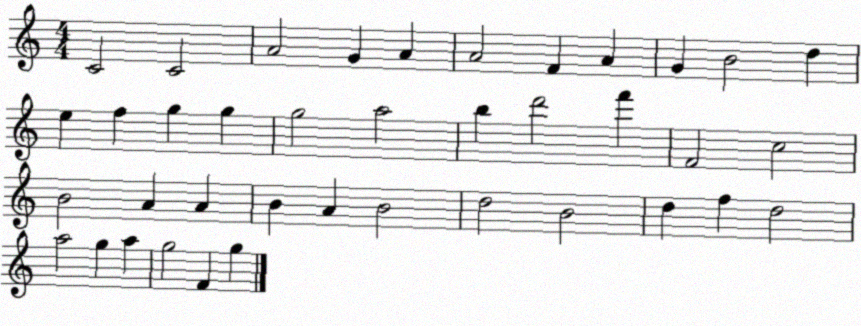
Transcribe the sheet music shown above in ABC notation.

X:1
T:
M:4/4
L:1/8
K:C
C4 C4 | A4 G2 A2 | A4 F2 A2 | G2 B4 d2 |
e2 f2 g2 g2 | g4 a4 | b2 d'4 f'2 | F4 c4 |
B4 A2 A2 | B2 A2 B4 | d4 B4 | d2 f2 d4 |
a4 g2 a2 | g4 F2 g2 |]